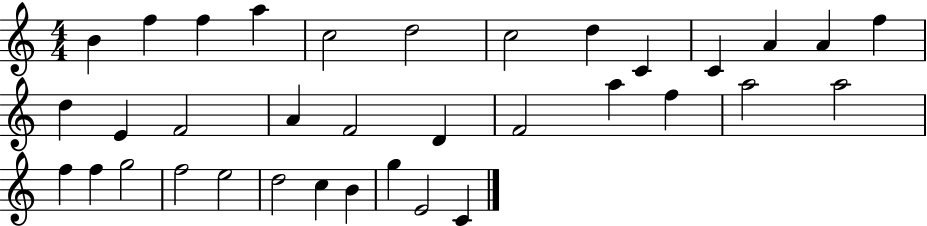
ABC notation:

X:1
T:
M:4/4
L:1/8
K:C
B2 f2 f2 a2 | c4 d4 | c4 d2 C2 | C2 A2 A2 f2 |
d2 E2 F4 | A2 F4 D2 | F4 a2 f2 | a4 a4 |
f2 f2 g4 | f4 e4 | d4 c2 B2 | g2 E4 C2 |]